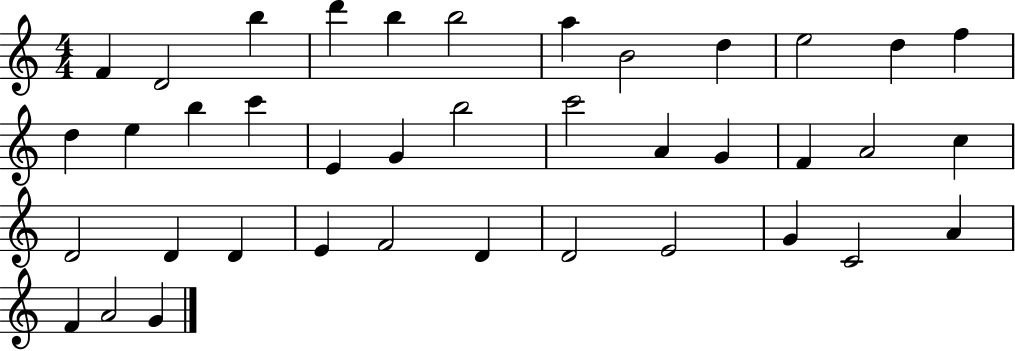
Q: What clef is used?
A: treble